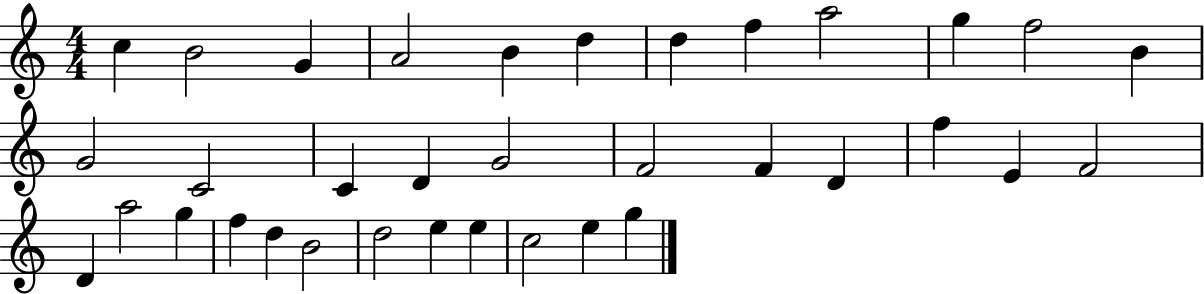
{
  \clef treble
  \numericTimeSignature
  \time 4/4
  \key c \major
  c''4 b'2 g'4 | a'2 b'4 d''4 | d''4 f''4 a''2 | g''4 f''2 b'4 | \break g'2 c'2 | c'4 d'4 g'2 | f'2 f'4 d'4 | f''4 e'4 f'2 | \break d'4 a''2 g''4 | f''4 d''4 b'2 | d''2 e''4 e''4 | c''2 e''4 g''4 | \break \bar "|."
}